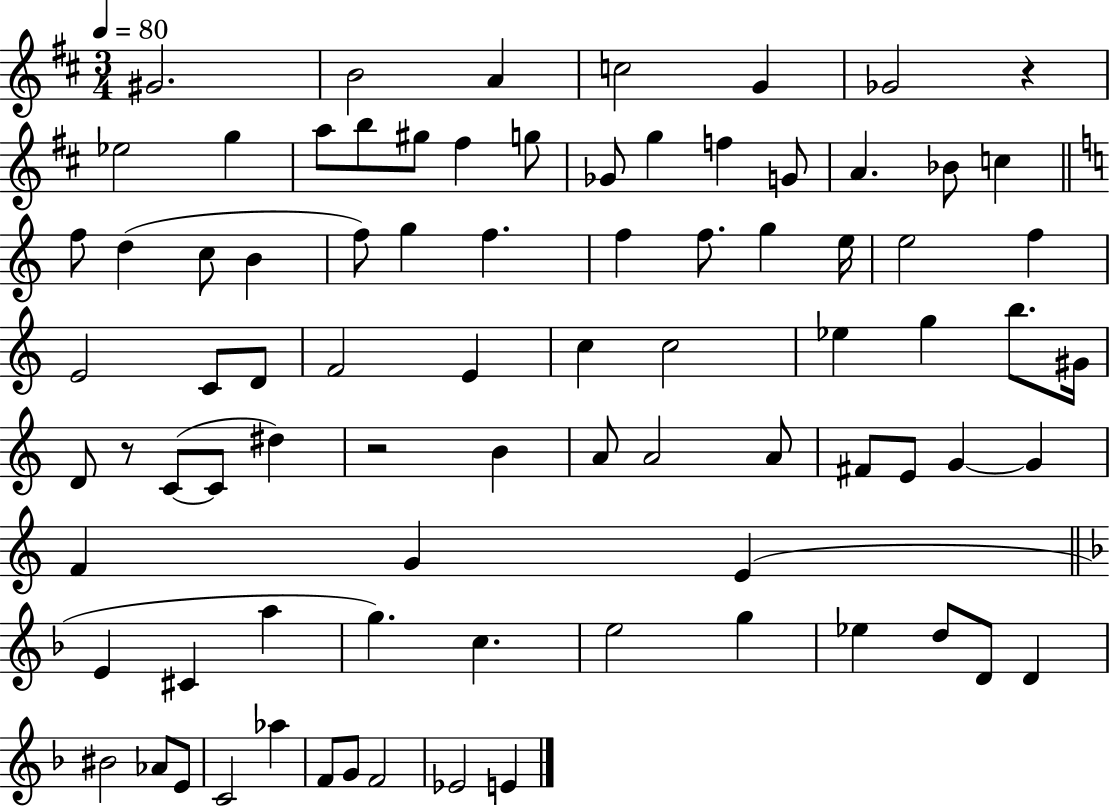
G#4/h. B4/h A4/q C5/h G4/q Gb4/h R/q Eb5/h G5/q A5/e B5/e G#5/e F#5/q G5/e Gb4/e G5/q F5/q G4/e A4/q. Bb4/e C5/q F5/e D5/q C5/e B4/q F5/e G5/q F5/q. F5/q F5/e. G5/q E5/s E5/h F5/q E4/h C4/e D4/e F4/h E4/q C5/q C5/h Eb5/q G5/q B5/e. G#4/s D4/e R/e C4/e C4/e D#5/q R/h B4/q A4/e A4/h A4/e F#4/e E4/e G4/q G4/q F4/q G4/q E4/q E4/q C#4/q A5/q G5/q. C5/q. E5/h G5/q Eb5/q D5/e D4/e D4/q B#4/h Ab4/e E4/e C4/h Ab5/q F4/e G4/e F4/h Eb4/h E4/q